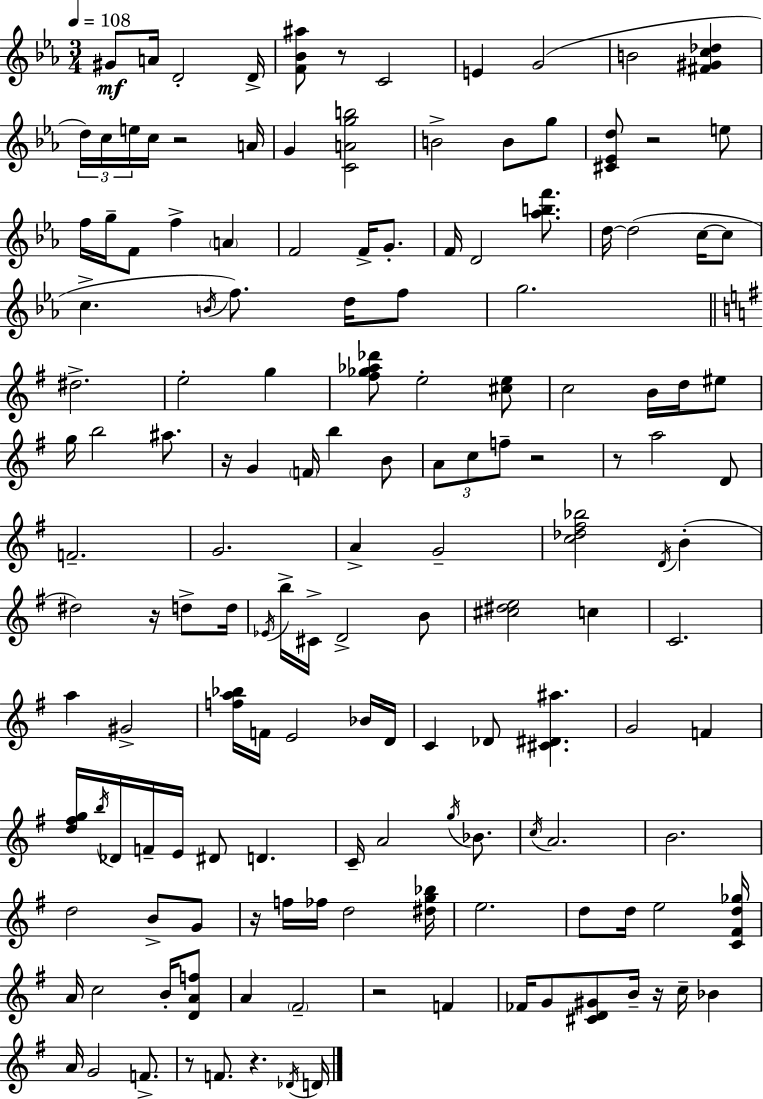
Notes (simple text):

G#4/e A4/s D4/h D4/s [F4,Bb4,A#5]/e R/e C4/h E4/q G4/h B4/h [F#4,G#4,C5,Db5]/q 3(D5/s C5/s E5/s) C5/s R/h A4/s G4/q [C4,A4,G5,B5]/h B4/h B4/e G5/e [C#4,Eb4,D5]/e R/h E5/e F5/s G5/s F4/e F5/q A4/q F4/h F4/s G4/e. F4/s D4/h [Ab5,B5,F6]/e. D5/s D5/h C5/s C5/e C5/q. {B4/s} F5/e. D5/s F5/e G5/h. D#5/h. E5/h G5/q [F#5,Gb5,Ab5,Db6]/e E5/h [C#5,E5]/e C5/h B4/s D5/s E#5/e G5/s B5/h A#5/e. R/s G4/q F4/s B5/q B4/e 3(A4/e C5/e F5/e) R/h R/e A5/h D4/e F4/h. G4/h. A4/q G4/h [C5,Db5,F#5,Bb5]/h {D4/s} B4/q D#5/h R/s D5/e D5/s {Eb4/s} B5/s C#4/s D4/h B4/e [C#5,D#5,E5]/h C5/q C4/h. A5/q G#4/h [F5,A5,Bb5]/s F4/s E4/h Bb4/s D4/s C4/q Db4/e [C#4,D#4,A#5]/q. G4/h F4/q [D5,F#5,G5]/s {B5/s} Db4/s F4/s E4/s D#4/e D4/q. C4/s A4/h {G5/s} Bb4/e. {C5/s} A4/h. B4/h. D5/h B4/e G4/e R/s F5/s Fb5/s D5/h [D#5,G5,Bb5]/s E5/h. D5/e D5/s E5/h [C4,F#4,D5,Gb5]/s A4/s C5/h B4/s [D4,A4,F5]/e A4/q F#4/h R/h F4/q Fb4/s G4/e [C#4,D4,G#4]/e B4/s R/s C5/s Bb4/q A4/s G4/h F4/e. R/e F4/e. R/q. {Db4/s} D4/s